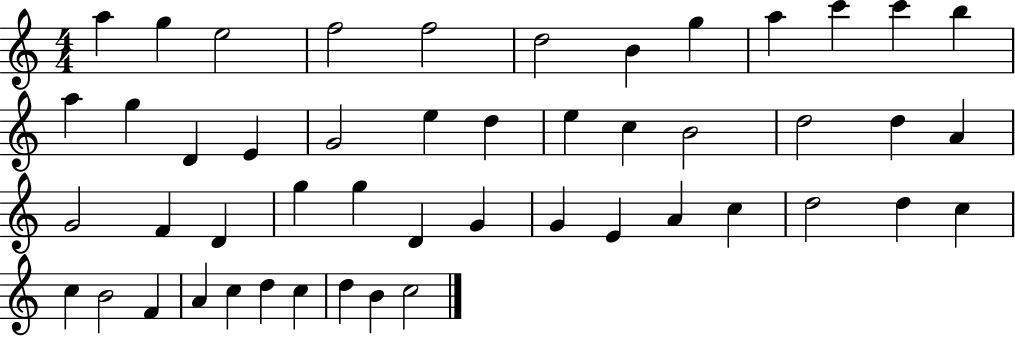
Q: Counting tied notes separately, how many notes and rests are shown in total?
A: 49